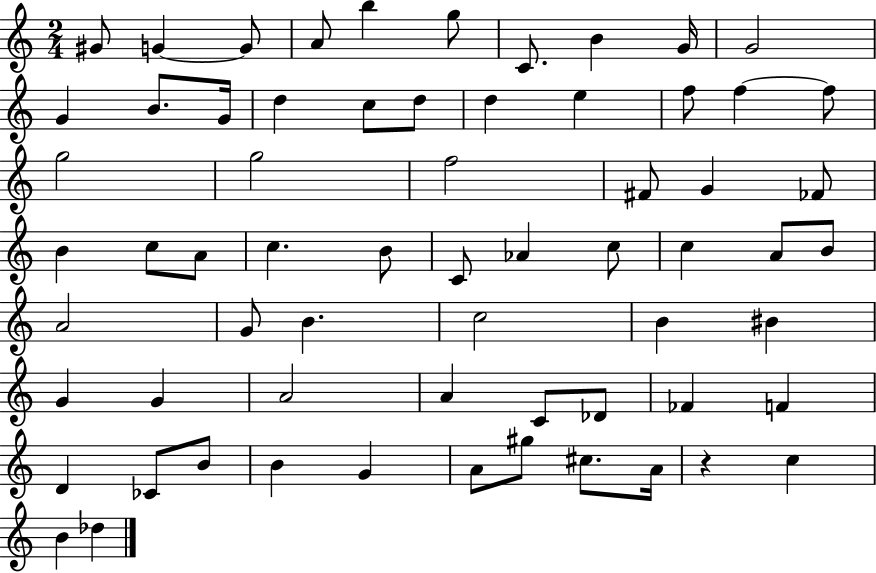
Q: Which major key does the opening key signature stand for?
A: C major